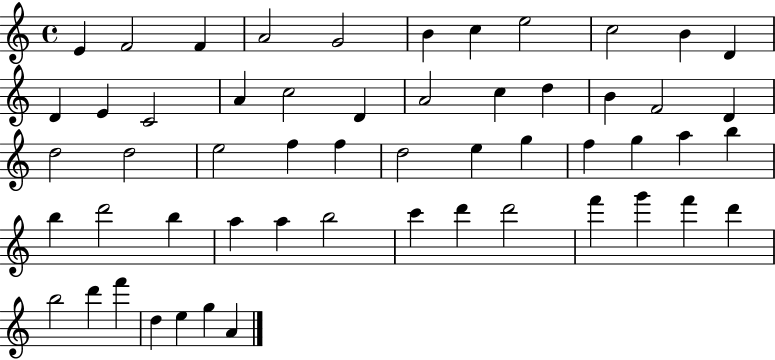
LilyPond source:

{
  \clef treble
  \time 4/4
  \defaultTimeSignature
  \key c \major
  e'4 f'2 f'4 | a'2 g'2 | b'4 c''4 e''2 | c''2 b'4 d'4 | \break d'4 e'4 c'2 | a'4 c''2 d'4 | a'2 c''4 d''4 | b'4 f'2 d'4 | \break d''2 d''2 | e''2 f''4 f''4 | d''2 e''4 g''4 | f''4 g''4 a''4 b''4 | \break b''4 d'''2 b''4 | a''4 a''4 b''2 | c'''4 d'''4 d'''2 | f'''4 g'''4 f'''4 d'''4 | \break b''2 d'''4 f'''4 | d''4 e''4 g''4 a'4 | \bar "|."
}